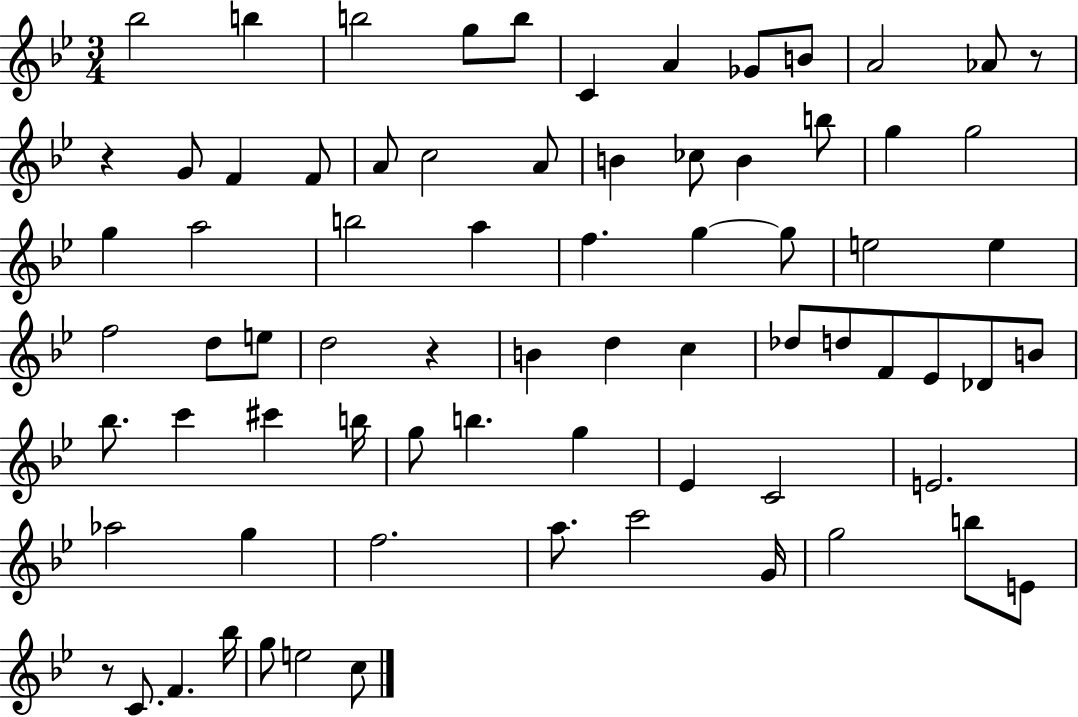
Bb5/h B5/q B5/h G5/e B5/e C4/q A4/q Gb4/e B4/e A4/h Ab4/e R/e R/q G4/e F4/q F4/e A4/e C5/h A4/e B4/q Cb5/e B4/q B5/e G5/q G5/h G5/q A5/h B5/h A5/q F5/q. G5/q G5/e E5/h E5/q F5/h D5/e E5/e D5/h R/q B4/q D5/q C5/q Db5/e D5/e F4/e Eb4/e Db4/e B4/e Bb5/e. C6/q C#6/q B5/s G5/e B5/q. G5/q Eb4/q C4/h E4/h. Ab5/h G5/q F5/h. A5/e. C6/h G4/s G5/h B5/e E4/e R/e C4/e. F4/q. Bb5/s G5/e E5/h C5/e